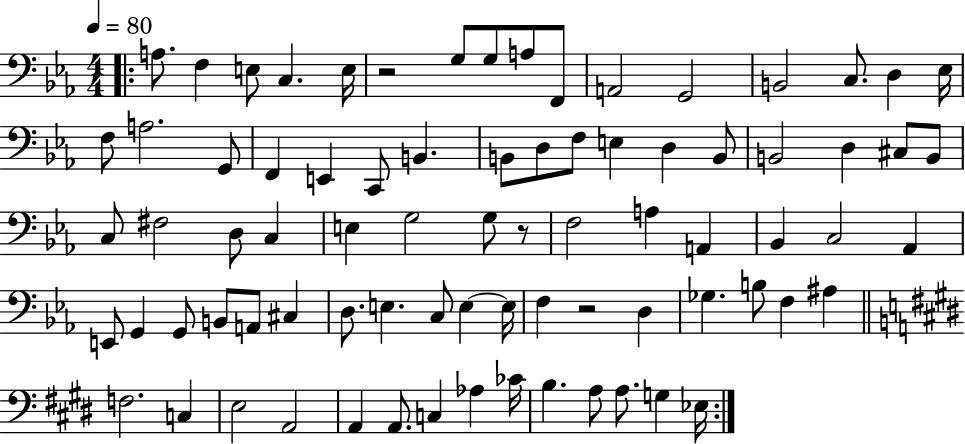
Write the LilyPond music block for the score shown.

{
  \clef bass
  \numericTimeSignature
  \time 4/4
  \key ees \major
  \tempo 4 = 80
  \repeat volta 2 { \bar ".|:" a8. f4 e8 c4. e16 | r2 g8 g8 a8 f,8 | a,2 g,2 | b,2 c8. d4 ees16 | \break f8 a2. g,8 | f,4 e,4 c,8 b,4. | b,8 d8 f8 e4 d4 b,8 | b,2 d4 cis8 b,8 | \break c8 fis2 d8 c4 | e4 g2 g8 r8 | f2 a4 a,4 | bes,4 c2 aes,4 | \break e,8 g,4 g,8 b,8 a,8 cis4 | d8. e4. c8 e4~ e16 | f4 r2 d4 | ges4. b8 f4 ais4 | \break \bar "||" \break \key e \major f2. c4 | e2 a,2 | a,4 a,8. c4 aes4 ces'16 | b4. a8 a8. g4 ees16 | \break }
}